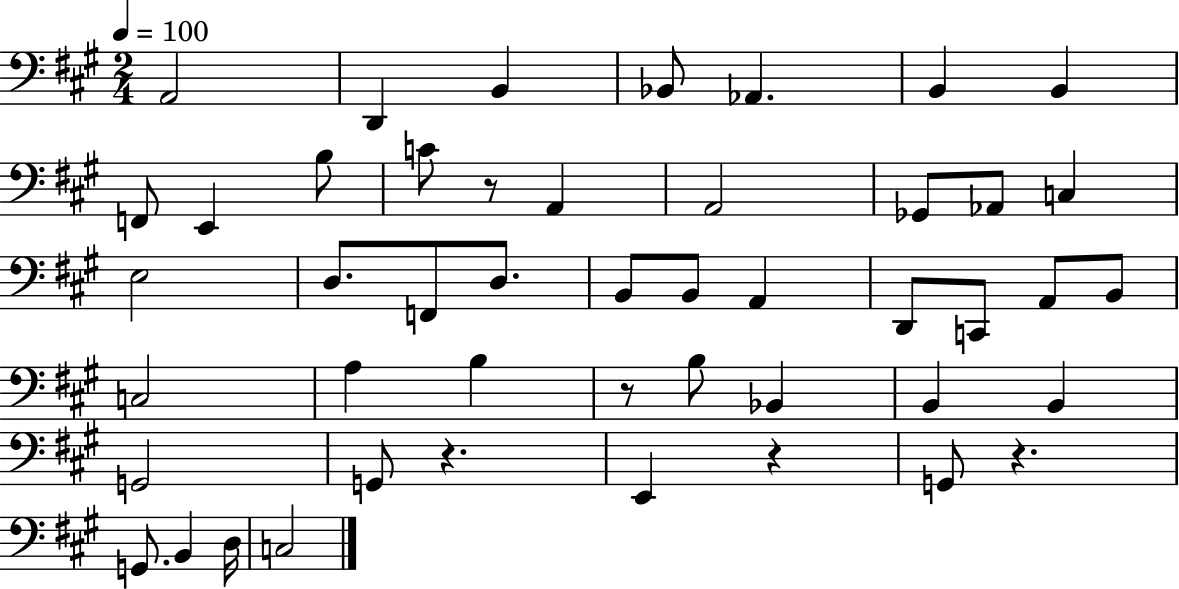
X:1
T:
M:2/4
L:1/8
Q:1/4=100
K:A clef=bass
A,,4 | D,,2 B,,2 | _B,, _A,,3 | B,,2 B,,2 |
=F,, E,,2 B, | =C z A,,2 | A,,4 | _G,, _A,, =C,2 |
E,4 | D,3/2 =F,, D,3/2 | B,, B,, A,,2 | D,, =C,, A,, B,, |
=C,4 | A,2 B,2 | z B, _B,,2 | B,,2 B,,2 |
=G,,4 | =G,, z3 | E,,2 z2 | =G,, z3 |
=G,,3/2 B,,2 D,/2 | =C,4 |]